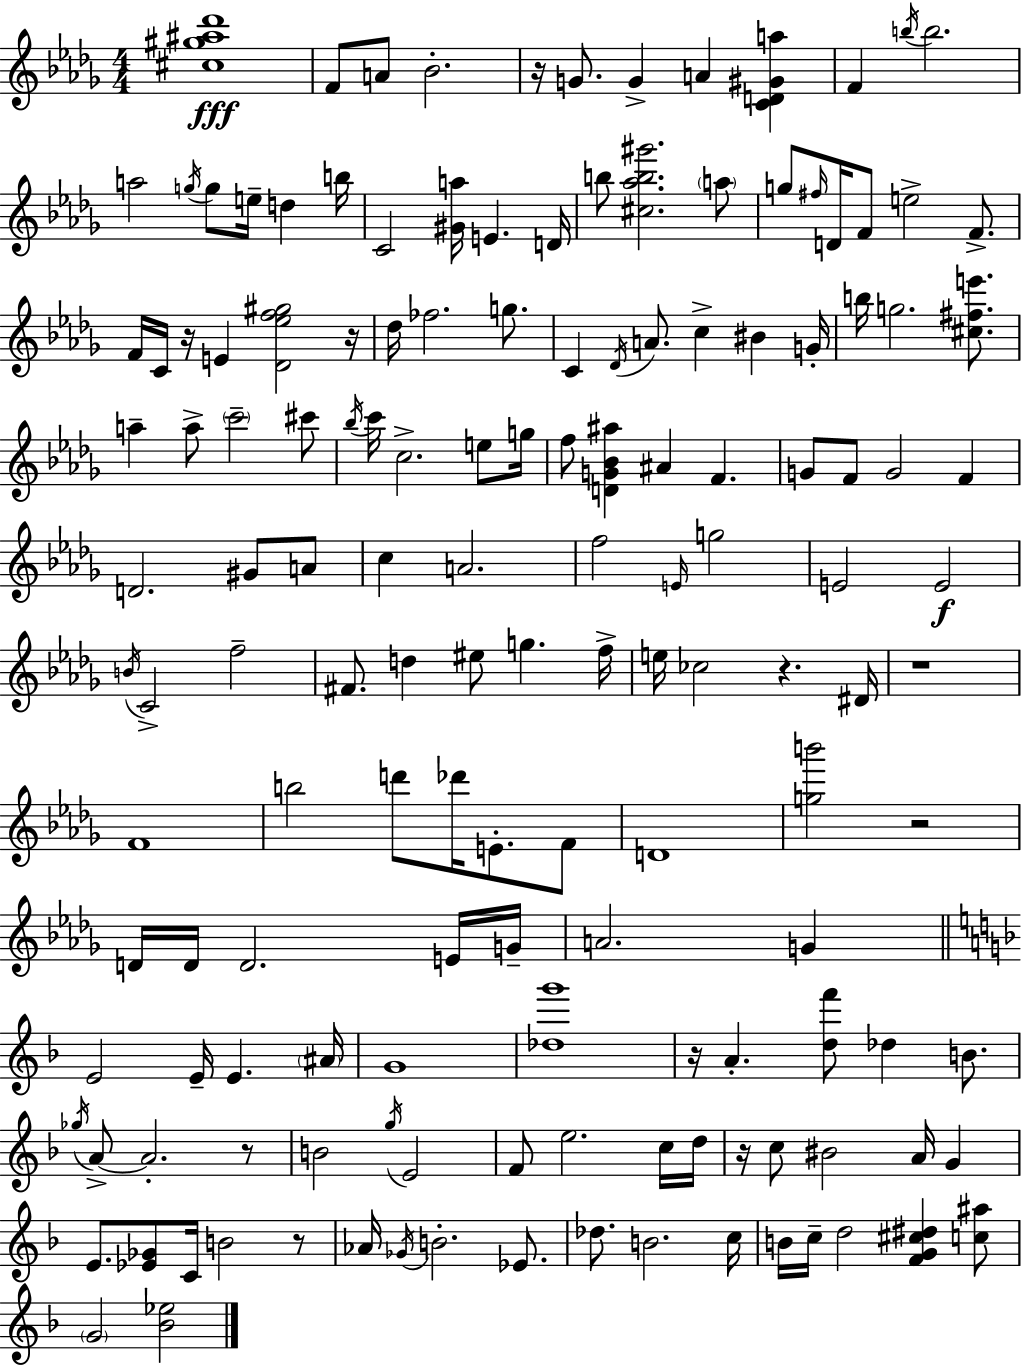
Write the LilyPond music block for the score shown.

{
  \clef treble
  \numericTimeSignature
  \time 4/4
  \key bes \minor
  <cis'' gis'' ais'' des'''>1\fff | f'8 a'8 bes'2.-. | r16 g'8. g'4-> a'4 <c' d' gis' a''>4 | f'4 \acciaccatura { b''16 } b''2. | \break a''2 \acciaccatura { g''16 } g''8 e''16-- d''4 b''16 | c'2 <gis' a''>16 e'4. d'16 | b''8 <cis'' aes'' b'' gis'''>2. \parenthesize a''8 | g''8 \grace { fis''16 } d'16 f'8 e''2-> f'8.-> | \break f'16 c'16 r16 e'4 <des' ees'' f'' gis''>2 r16 | des''16 fes''2. g''8. | c'4 \acciaccatura { des'16 } a'8. c''4-> bis'4 g'16-. | b''16 g''2. <cis'' fis'' e'''>8. | \break a''4-- a''8-> \parenthesize c'''2-- cis'''8 | \acciaccatura { bes''16 } c'''16 c''2.-> e''8 g''16 | f''8 <d' g' bes' ais''>4 ais'4 f'4. | g'8 f'8 g'2 f'4 | \break d'2. gis'8 a'8 | c''4 a'2. | f''2 \grace { e'16 } g''2 | e'2 e'2\f | \break \acciaccatura { b'16 } c'2-> f''2-- | fis'8. d''4 eis''8 g''4. f''16-> | e''16 ces''2 r4. dis'16 | r1 | \break f'1 | b''2 d'''8 des'''16 e'8.-. f'8 | d'1 | <g'' b'''>2 r2 | \break d'16 d'16 d'2. e'16 g'16-- | a'2. g'4 | \bar "||" \break \key d \minor e'2 e'16-- e'4. \parenthesize ais'16 | g'1 | <des'' g'''>1 | r16 a'4.-. <d'' f'''>8 des''4 b'8. | \break \acciaccatura { ges''16 } a'8->~ a'2.-. r8 | b'2 \acciaccatura { g''16 } e'2 | f'8 e''2. c''16 d''16 | r16 c''8 bis'2 a'16 g'4 | \break e'8. <ees' ges'>8 c'16 b'2 r8 | aes'16 \acciaccatura { ges'16 } b'2.-. ees'8. | des''8. b'2. c''16 | b'16 c''16-- d''2 <f' g' cis'' dis''>4 <c'' ais''>8 | \break \parenthesize g'2 <bes' ees''>2 | \bar "|."
}